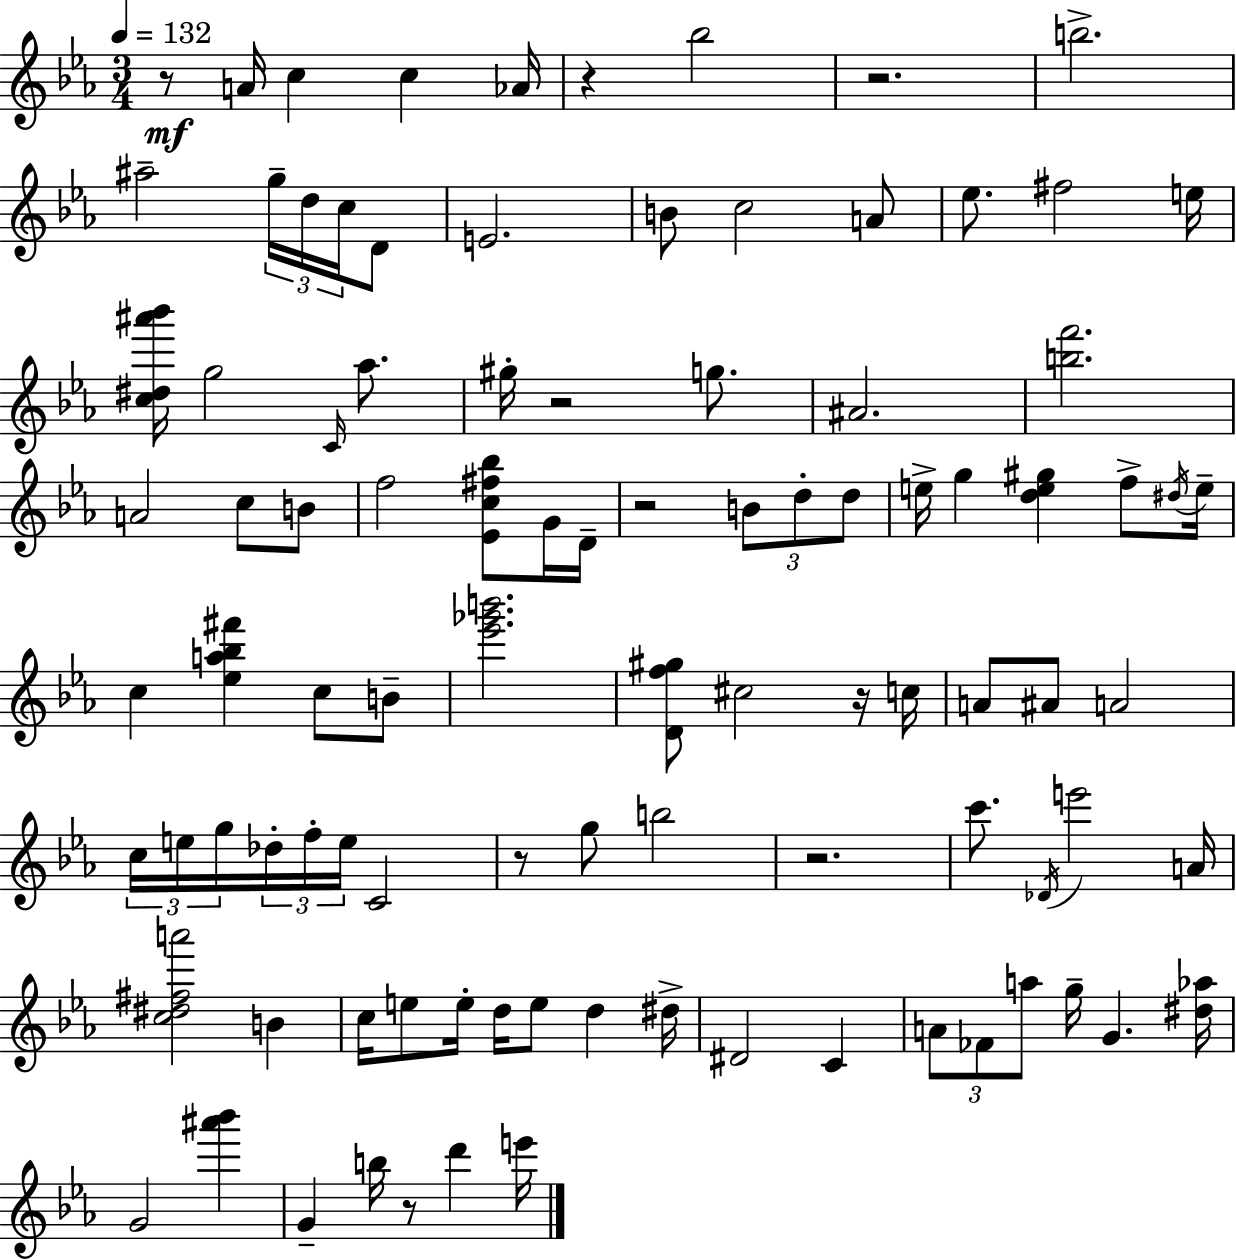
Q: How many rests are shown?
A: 9